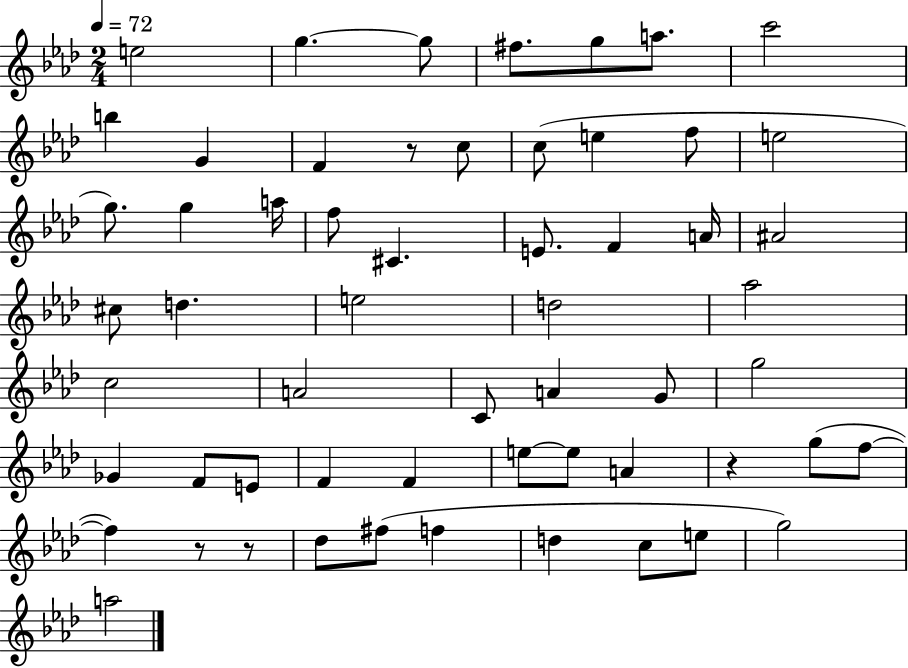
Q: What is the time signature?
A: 2/4